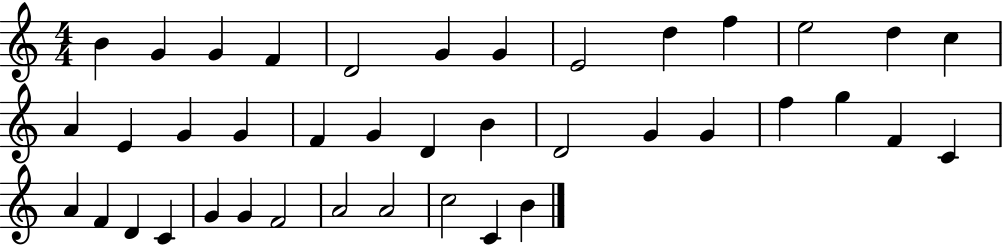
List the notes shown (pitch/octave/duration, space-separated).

B4/q G4/q G4/q F4/q D4/h G4/q G4/q E4/h D5/q F5/q E5/h D5/q C5/q A4/q E4/q G4/q G4/q F4/q G4/q D4/q B4/q D4/h G4/q G4/q F5/q G5/q F4/q C4/q A4/q F4/q D4/q C4/q G4/q G4/q F4/h A4/h A4/h C5/h C4/q B4/q